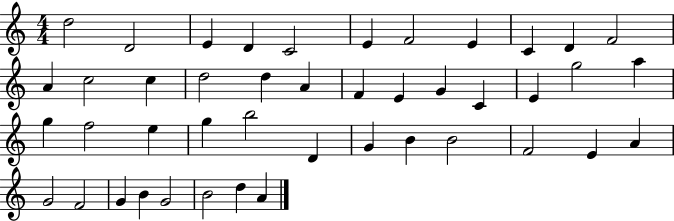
X:1
T:
M:4/4
L:1/8
K:C
d4 D4 | E2 D2 C4 | E2 F4 E2 | C2 D2 F4 |
A2 c4 c2 | d4 d2 A2 | F2 E2 G2 C2 | E2 g4 a2 |
g2 f4 e2 | g2 b4 D2 | G2 B2 B4 | F4 E2 A2 |
G4 F4 | G2 B2 G4 | B4 d2 A2 |]